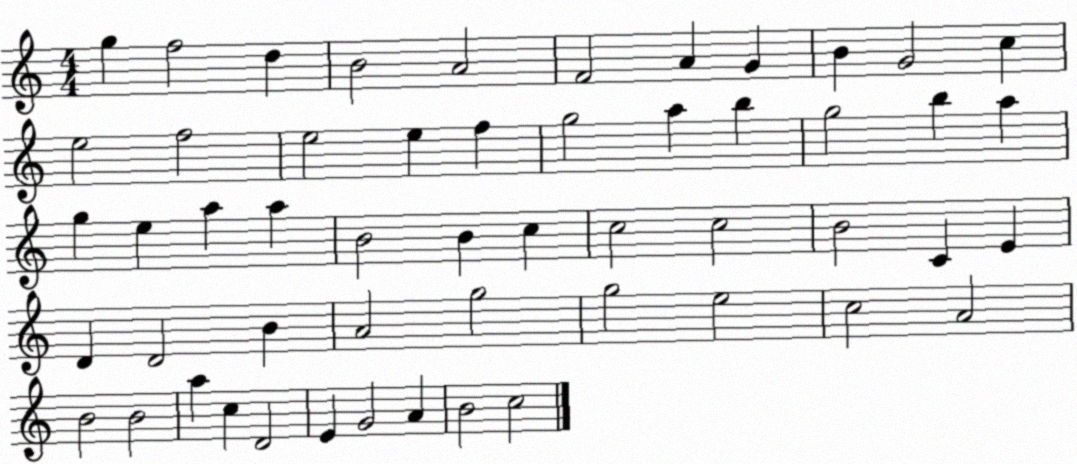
X:1
T:
M:4/4
L:1/8
K:C
g2 f4 d2 | B4 A4 | F4 A2 G2 | B2 G4 c2 |
e4 f4 | e4 e2 f2 | g4 a2 b2 | g4 b2 a2 |
g2 e2 a2 a2 | B4 B2 c2 | c4 c4 | B4 C2 E2 |
D2 D4 B2 | A4 g4 | g4 e4 | c4 A4 |
B4 B4 | a2 c2 D4 | E2 G4 A2 | B4 c4 |]